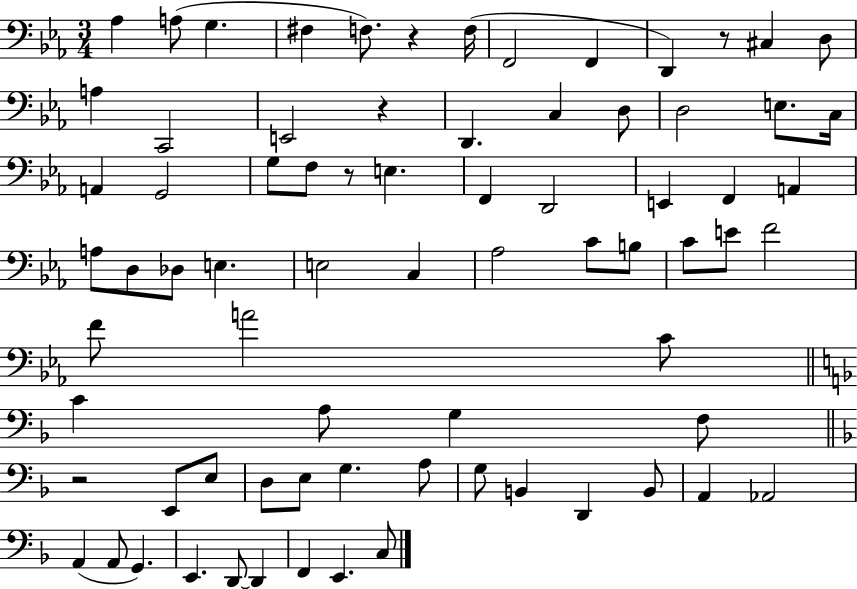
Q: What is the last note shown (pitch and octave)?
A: C3